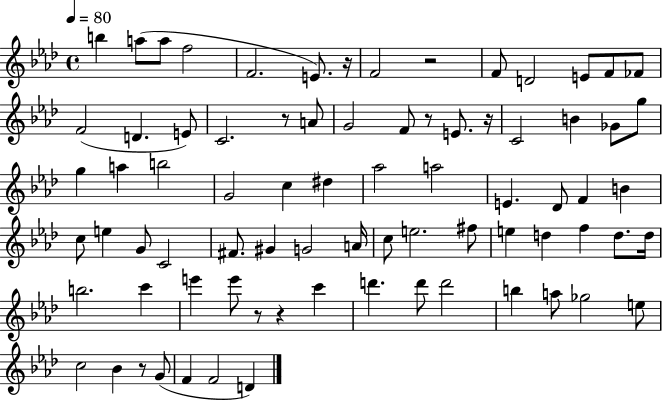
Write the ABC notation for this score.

X:1
T:
M:C
L:1/8
Q:1/4=80
K:Ab
=b2 (=a =a f4 | F6 =E3/2) z/2 | F4 z4 | F =D4 =E F _F |
(F4 =D3 =E) | C6 z =A | G4 F z =E3/2 z/2 | C4 =B2 _G =g |
g2 =a2 =b4 | G4 c2 ^d2 | a4 =a4 | =E3 D F2 =B2 |
c =e2 G C4 | ^F3/2 ^G2 =G4 =A/2 | c =e6 ^f | =e2 =d2 f2 =d3/2 =d/2 |
=b6 c'2 | =e'2 =e' z z2 c'2 | =d'3 =d' =d'4 | =b2 =a _g4 =e |
c4 B2 z (G | F2 F4 =D2) |]